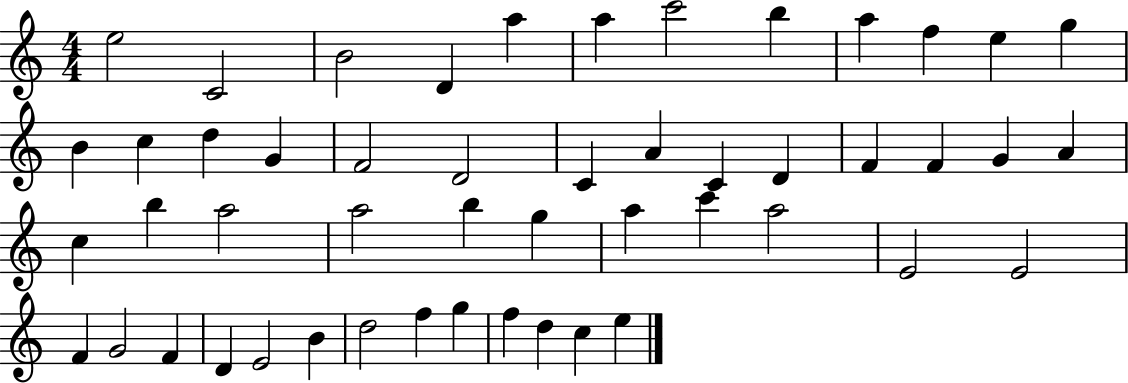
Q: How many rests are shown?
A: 0